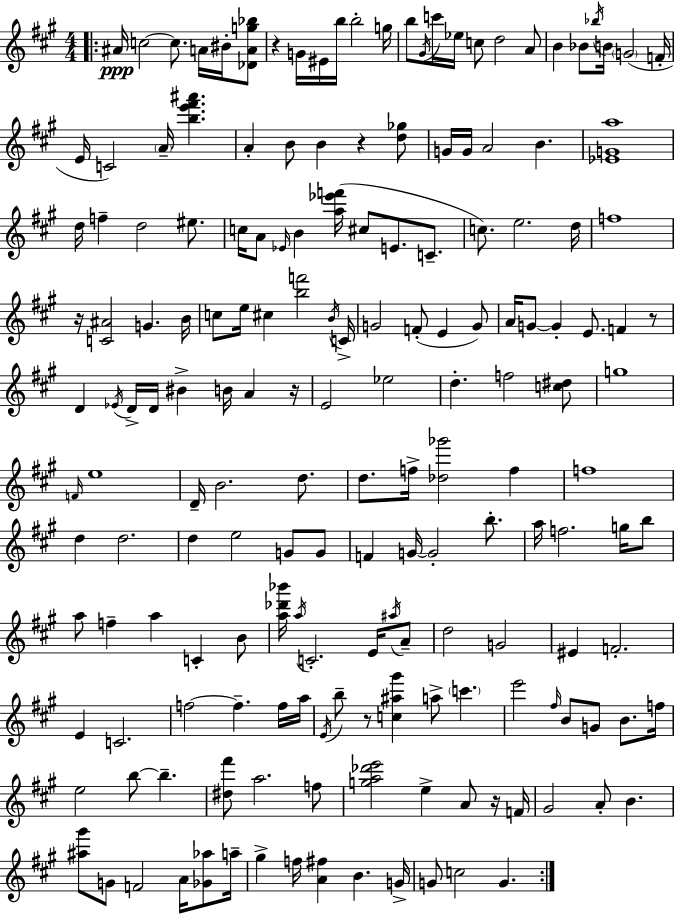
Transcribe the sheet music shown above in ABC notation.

X:1
T:
M:4/4
L:1/8
K:A
|: !ppp!^A/2 =c4- =c3/2 =A/2 .^B/2 [_D=A=g_b] | z2 =G/2 ^E/2 b/2 .b4 =g/2 | b {/G/2} =c'/2 _e/2 =c d4 A | B2 _B {/_b/2} =B/2 (=G4 .=F/2 |
E/2 =C4) !tenuto!A/2 [be'f'^a']3 | .A2 B B2 z2 [d_g] | =G/2 =G/2 A4 B3 | [_E=Ga]8 |
d/2 !tenuto!=f2 d4 ^e3/2 | =c/2 A {_E/2} B2 ([a_e'=f']/2 ^c =E3/2 !tenuto!=C3/2 | =c3/2) e6 d/2 | =f8 |
z/2 [=C^A]4 =G3 B/2 | =c e/2 ^c2 [b=f']4 {/B/2} !accent!=C/2 | =G4 (.=F E2 =G) | A/2 =G- .=G2 E3/2 =F2 z |
D2 {/_E/2} !accent!D/2 D/2 !accent!^B2 =B/2 A2 z/2 | E4 _e4 | .d3 =f4 [=c^d] | =g8 |
{=F/2} e8 | !tenuto!D/2 B6 d3/2 | d3/2 !accent!=f/2 [_d_g']4 =f2 | =f8 |
d2 d6 | d2 e4 =G =G | =F2 =G/2- .=G4 .b3/2 | a/2 =f6 =g/2 b |
a !tenuto!=f2 a2 .=C2 B | [a_d'_b']/2 {/a/2} .=C6 E/2 {/^a/2} !tenuto!=A | d4 =G4 | ^E2 .=F6 |
E2 =C6 | =f4- !tenuto!=f3 =f/2 a/2 | {/E/2} !tenuto!b z [=c^ag']2 !accent!=a =c'3 | e'4 {f/2} B =G B3/2 =f/2 |
e4 b- !tenuto!b3 | [^df'] a6 =f | [=ga_d'e']4 !accent!e2 A z/2 =F/2 | G4 .A B3 |
[^ag'] =G =F4 =A/2 [_G_a] !tenuto!=a/2 | !accent!g2 =f/2 [A^f]2 B3 !accent!=G/2 | =G =c4 =G3 :|